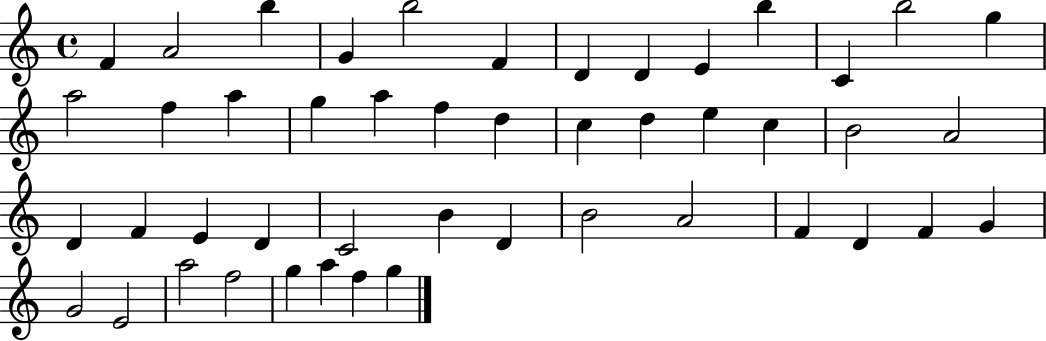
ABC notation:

X:1
T:
M:C
L:1/8
K:C
F2 A4 b2 | G2 b4 F2 | D2 D2 E2 b2 | C2 b4 g2 |
a4 f2 a2 | g2 a2 f2 d2 | c2 d2 e2 c2 | B4 A4 |
D2 F2 E2 D2 | C4 B2 D2 | B4 A4 | F2 D2 F2 G2 |
G4 E4 | a4 f4 | g2 a2 f2 g2 |]